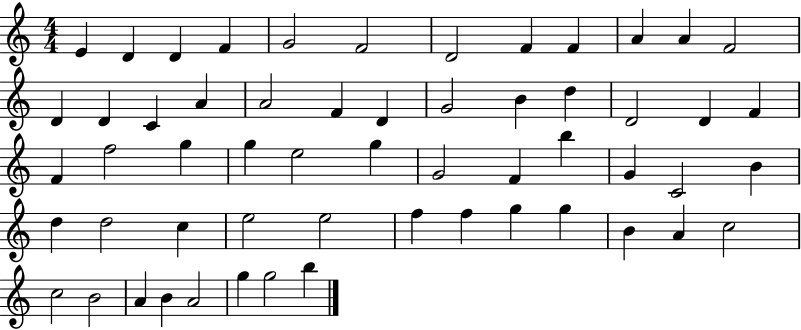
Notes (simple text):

E4/q D4/q D4/q F4/q G4/h F4/h D4/h F4/q F4/q A4/q A4/q F4/h D4/q D4/q C4/q A4/q A4/h F4/q D4/q G4/h B4/q D5/q D4/h D4/q F4/q F4/q F5/h G5/q G5/q E5/h G5/q G4/h F4/q B5/q G4/q C4/h B4/q D5/q D5/h C5/q E5/h E5/h F5/q F5/q G5/q G5/q B4/q A4/q C5/h C5/h B4/h A4/q B4/q A4/h G5/q G5/h B5/q